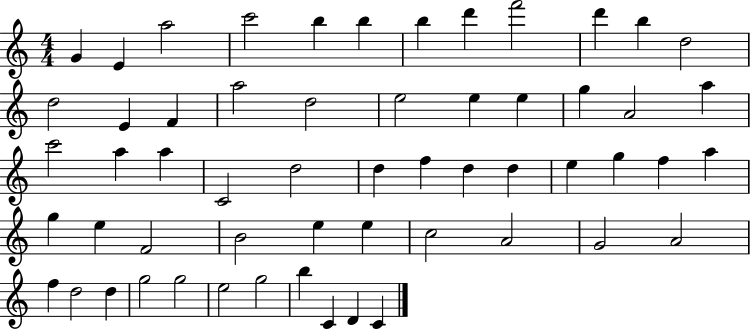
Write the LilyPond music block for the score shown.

{
  \clef treble
  \numericTimeSignature
  \time 4/4
  \key c \major
  g'4 e'4 a''2 | c'''2 b''4 b''4 | b''4 d'''4 f'''2 | d'''4 b''4 d''2 | \break d''2 e'4 f'4 | a''2 d''2 | e''2 e''4 e''4 | g''4 a'2 a''4 | \break c'''2 a''4 a''4 | c'2 d''2 | d''4 f''4 d''4 d''4 | e''4 g''4 f''4 a''4 | \break g''4 e''4 f'2 | b'2 e''4 e''4 | c''2 a'2 | g'2 a'2 | \break f''4 d''2 d''4 | g''2 g''2 | e''2 g''2 | b''4 c'4 d'4 c'4 | \break \bar "|."
}